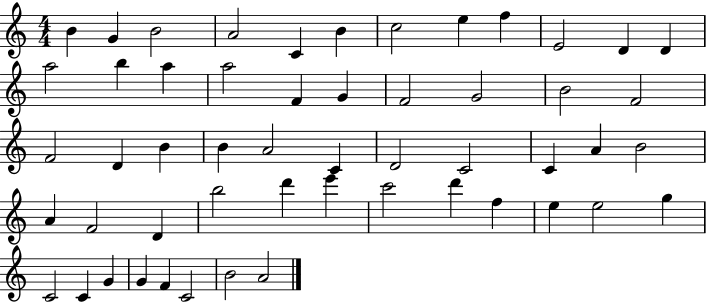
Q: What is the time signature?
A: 4/4